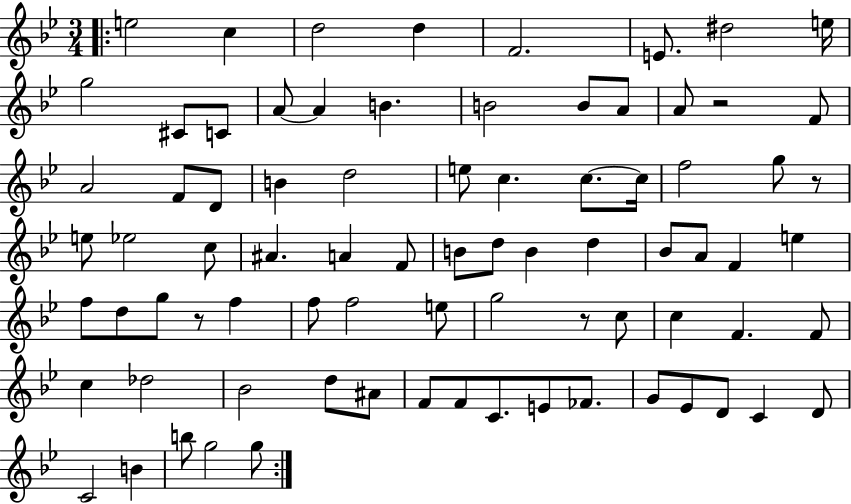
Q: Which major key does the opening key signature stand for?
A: Bb major